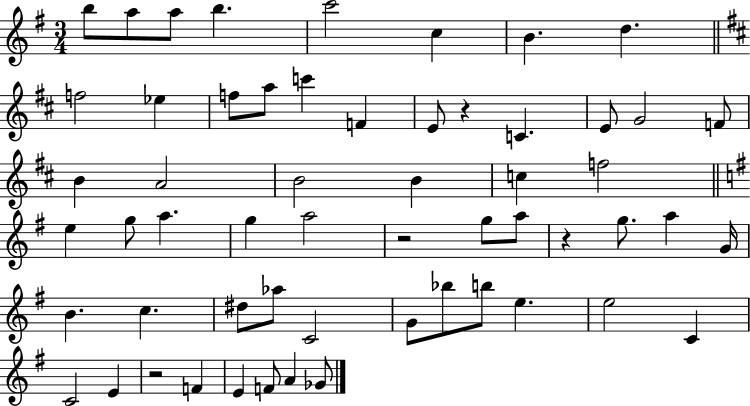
B5/e A5/e A5/e B5/q. C6/h C5/q B4/q. D5/q. F5/h Eb5/q F5/e A5/e C6/q F4/q E4/e R/q C4/q. E4/e G4/h F4/e B4/q A4/h B4/h B4/q C5/q F5/h E5/q G5/e A5/q. G5/q A5/h R/h G5/e A5/e R/q G5/e. A5/q G4/s B4/q. C5/q. D#5/e Ab5/e C4/h G4/e Bb5/e B5/e E5/q. E5/h C4/q C4/h E4/q R/h F4/q E4/q F4/e A4/q Gb4/e